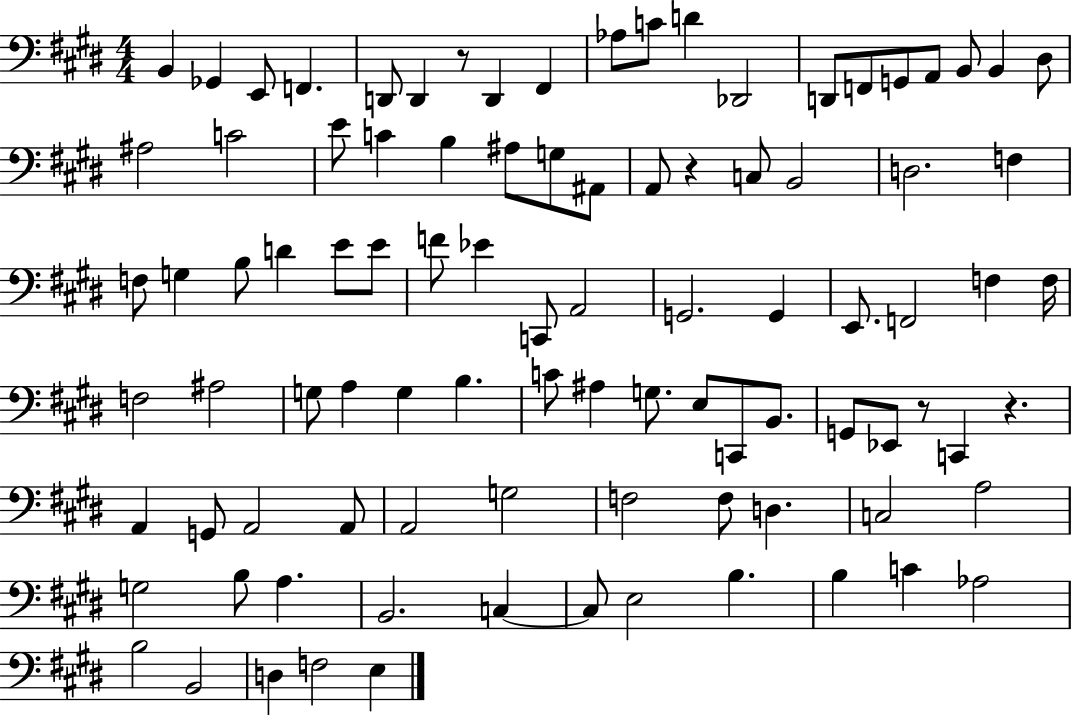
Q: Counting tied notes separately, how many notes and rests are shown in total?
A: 94